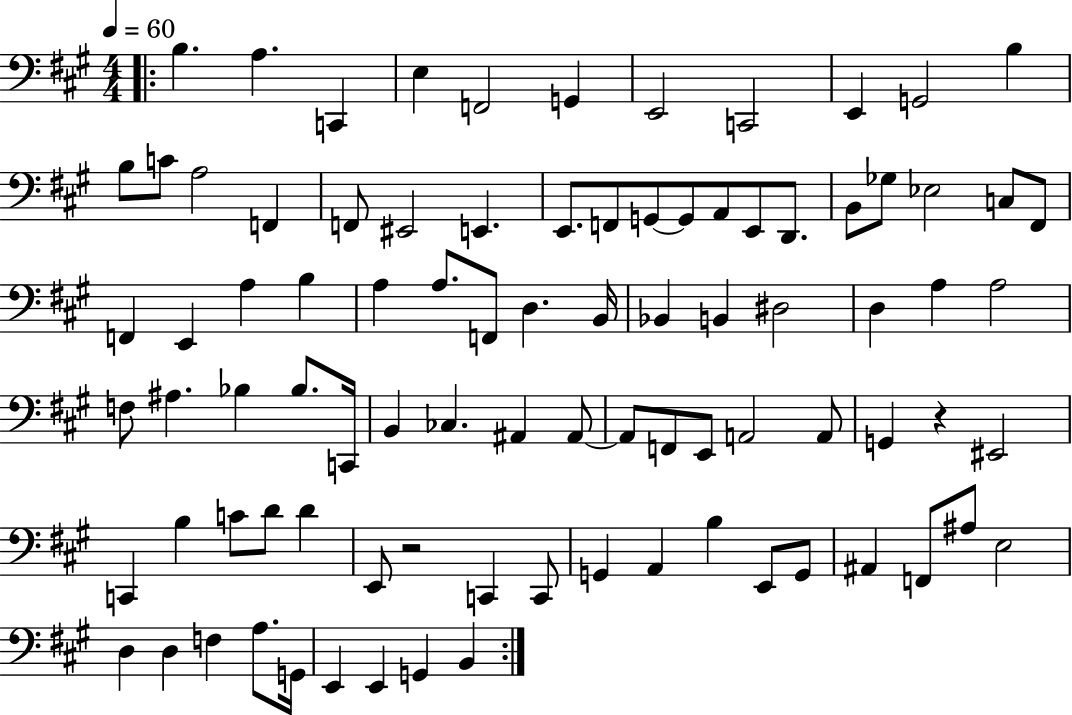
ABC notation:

X:1
T:
M:4/4
L:1/8
Q:1/4=60
K:A clef=bass
|: B,3 A,3 =C,,2 | E,2 =F,,4 =G,,2 | E,,4 =C,,4 | E,,2 =G,,4 B,2 |
B, =C A,4 =F,,2 | =F,, ^E,,4 =E,,3 | E,,3/2 =F,, =G,,- =G,, A,, E,, D,,3/2 | B,, _G, _E,4 =C, F,, |
=F,,2 E,,2 A,2 B,2 | A,2 A,3/2 =F,, D,3 B,,/2 | _B,,2 =B,,2 ^D,4 | D,2 A,2 A,4 |
=F, ^A,3 _B,2 _B,3/2 =C,,/2 | B,,2 _C,3 ^A,,2 ^A,,- | ^A,, =F,, E,, =A,,4 =A,, | =G,,2 z2 ^E,,4 |
=C,,2 B,2 =C D D2 | E,, z4 =C,,2 =C,, | =G,,2 A,,2 B,2 E,, =G,, | ^A,,2 =F,, ^A, E,4 |
D,2 D,2 =F,2 A,3/2 =G,,/2 | E,,2 E,,2 =G,,2 B,,2 :|